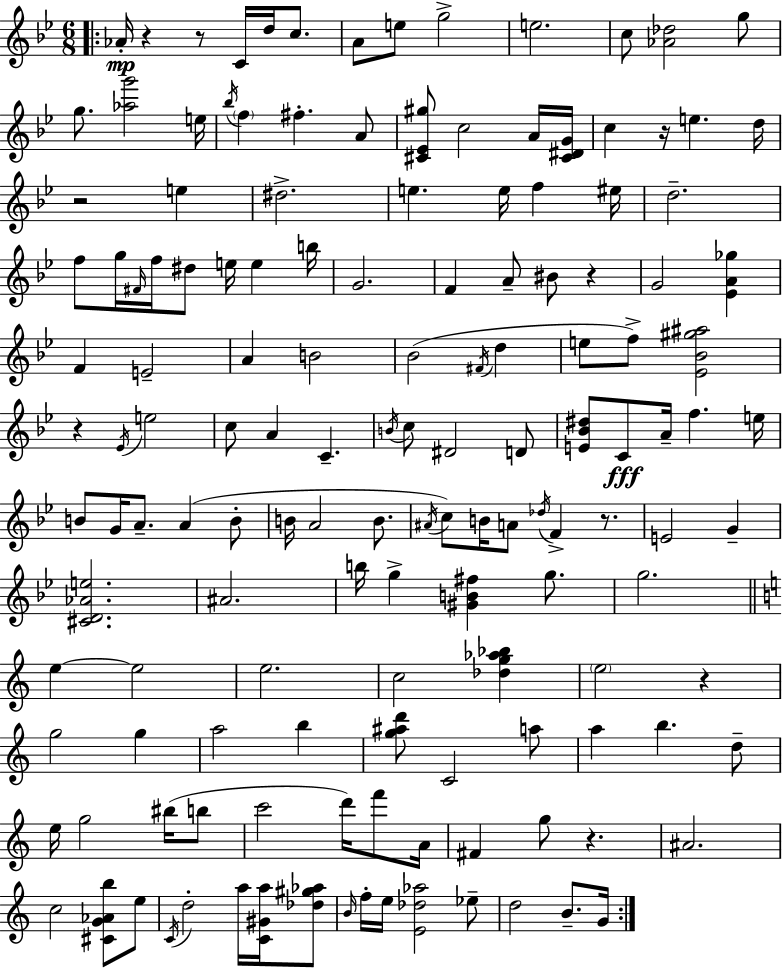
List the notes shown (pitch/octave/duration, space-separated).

Ab4/s R/q R/e C4/s D5/s C5/e. A4/e E5/e G5/h E5/h. C5/e [Ab4,Db5]/h G5/e G5/e. [Ab5,G6]/h E5/s {Bb5/s} F5/q F#5/q. A4/e [C#4,Eb4,G#5]/e C5/h A4/s [C#4,D#4,G4]/s C5/q R/s E5/q. D5/s R/h E5/q D#5/h. E5/q. E5/s F5/q E#5/s D5/h. F5/e G5/s {F#4/s} F5/s D#5/e E5/s E5/q B5/s G4/h. F4/q A4/e B#4/e R/q G4/h [Eb4,A4,Gb5]/q F4/q E4/h A4/q B4/h Bb4/h {F#4/s} D5/q E5/e F5/e [Eb4,Bb4,G#5,A#5]/h R/q {Eb4/s} E5/h C5/e A4/q C4/q. {B4/s} C5/e D#4/h D4/e [E4,Bb4,D#5]/e C4/e A4/s F5/q. E5/s B4/e G4/s A4/e. A4/q B4/e B4/s A4/h B4/e. {A#4/s} C5/e B4/s A4/e {Db5/s} F4/q R/e. E4/h G4/q [C#4,D4,Ab4,E5]/h. A#4/h. B5/s G5/q [G#4,B4,F#5]/q G5/e. G5/h. E5/q E5/h E5/h. C5/h [Db5,G5,Ab5,Bb5]/q E5/h R/q G5/h G5/q A5/h B5/q [G5,A#5,D6]/e C4/h A5/e A5/q B5/q. D5/e E5/s G5/h B#5/s B5/e C6/h D6/s F6/e A4/s F#4/q G5/e R/q. A#4/h. C5/h [C#4,G4,Ab4,B5]/e E5/e {C4/s} D5/h A5/s [C4,G#4,A5]/s [Db5,G#5,Ab5]/e {B4/s} F5/s E5/s [E4,Db5,Ab5]/h Eb5/e D5/h B4/e. G4/s